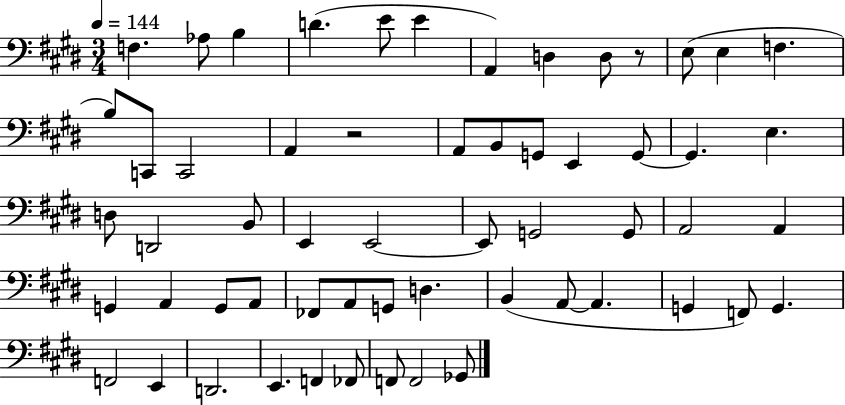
X:1
T:
M:3/4
L:1/8
Q:1/4=144
K:E clef=bass
=F,3 _A, B,2 | (=D3 E E2 | A,,2) =D,2 =D, z | (E, E,2 =F,3 |
B,) =C,, =C,,4 | A,,2 z4 | A,, B,, =G,, E,,2 =G,,- | =G,,3 E,3 |
=D, =D,,4 B,, | E,,2 E,,4- | E,, =G,,4 =G,, | A,,4 A,,2 |
=G,,2 A,,2 =G,, A,, | _F,, A,, =G,, =D,3 | (B,,2 A,,- A,,3 | =G,,2 =F,,) =G,,3 |
=F,,4 E,,2 | =D,,6 | E,,3 =F,,2 _F,, | =F,, =F,,4 _G,, |]